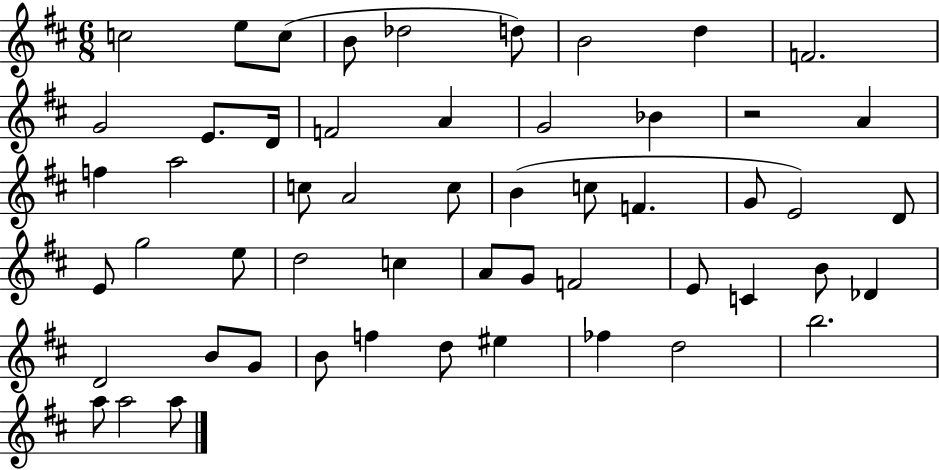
{
  \clef treble
  \numericTimeSignature
  \time 6/8
  \key d \major
  c''2 e''8 c''8( | b'8 des''2 d''8) | b'2 d''4 | f'2. | \break g'2 e'8. d'16 | f'2 a'4 | g'2 bes'4 | r2 a'4 | \break f''4 a''2 | c''8 a'2 c''8 | b'4( c''8 f'4. | g'8 e'2) d'8 | \break e'8 g''2 e''8 | d''2 c''4 | a'8 g'8 f'2 | e'8 c'4 b'8 des'4 | \break d'2 b'8 g'8 | b'8 f''4 d''8 eis''4 | fes''4 d''2 | b''2. | \break a''8 a''2 a''8 | \bar "|."
}